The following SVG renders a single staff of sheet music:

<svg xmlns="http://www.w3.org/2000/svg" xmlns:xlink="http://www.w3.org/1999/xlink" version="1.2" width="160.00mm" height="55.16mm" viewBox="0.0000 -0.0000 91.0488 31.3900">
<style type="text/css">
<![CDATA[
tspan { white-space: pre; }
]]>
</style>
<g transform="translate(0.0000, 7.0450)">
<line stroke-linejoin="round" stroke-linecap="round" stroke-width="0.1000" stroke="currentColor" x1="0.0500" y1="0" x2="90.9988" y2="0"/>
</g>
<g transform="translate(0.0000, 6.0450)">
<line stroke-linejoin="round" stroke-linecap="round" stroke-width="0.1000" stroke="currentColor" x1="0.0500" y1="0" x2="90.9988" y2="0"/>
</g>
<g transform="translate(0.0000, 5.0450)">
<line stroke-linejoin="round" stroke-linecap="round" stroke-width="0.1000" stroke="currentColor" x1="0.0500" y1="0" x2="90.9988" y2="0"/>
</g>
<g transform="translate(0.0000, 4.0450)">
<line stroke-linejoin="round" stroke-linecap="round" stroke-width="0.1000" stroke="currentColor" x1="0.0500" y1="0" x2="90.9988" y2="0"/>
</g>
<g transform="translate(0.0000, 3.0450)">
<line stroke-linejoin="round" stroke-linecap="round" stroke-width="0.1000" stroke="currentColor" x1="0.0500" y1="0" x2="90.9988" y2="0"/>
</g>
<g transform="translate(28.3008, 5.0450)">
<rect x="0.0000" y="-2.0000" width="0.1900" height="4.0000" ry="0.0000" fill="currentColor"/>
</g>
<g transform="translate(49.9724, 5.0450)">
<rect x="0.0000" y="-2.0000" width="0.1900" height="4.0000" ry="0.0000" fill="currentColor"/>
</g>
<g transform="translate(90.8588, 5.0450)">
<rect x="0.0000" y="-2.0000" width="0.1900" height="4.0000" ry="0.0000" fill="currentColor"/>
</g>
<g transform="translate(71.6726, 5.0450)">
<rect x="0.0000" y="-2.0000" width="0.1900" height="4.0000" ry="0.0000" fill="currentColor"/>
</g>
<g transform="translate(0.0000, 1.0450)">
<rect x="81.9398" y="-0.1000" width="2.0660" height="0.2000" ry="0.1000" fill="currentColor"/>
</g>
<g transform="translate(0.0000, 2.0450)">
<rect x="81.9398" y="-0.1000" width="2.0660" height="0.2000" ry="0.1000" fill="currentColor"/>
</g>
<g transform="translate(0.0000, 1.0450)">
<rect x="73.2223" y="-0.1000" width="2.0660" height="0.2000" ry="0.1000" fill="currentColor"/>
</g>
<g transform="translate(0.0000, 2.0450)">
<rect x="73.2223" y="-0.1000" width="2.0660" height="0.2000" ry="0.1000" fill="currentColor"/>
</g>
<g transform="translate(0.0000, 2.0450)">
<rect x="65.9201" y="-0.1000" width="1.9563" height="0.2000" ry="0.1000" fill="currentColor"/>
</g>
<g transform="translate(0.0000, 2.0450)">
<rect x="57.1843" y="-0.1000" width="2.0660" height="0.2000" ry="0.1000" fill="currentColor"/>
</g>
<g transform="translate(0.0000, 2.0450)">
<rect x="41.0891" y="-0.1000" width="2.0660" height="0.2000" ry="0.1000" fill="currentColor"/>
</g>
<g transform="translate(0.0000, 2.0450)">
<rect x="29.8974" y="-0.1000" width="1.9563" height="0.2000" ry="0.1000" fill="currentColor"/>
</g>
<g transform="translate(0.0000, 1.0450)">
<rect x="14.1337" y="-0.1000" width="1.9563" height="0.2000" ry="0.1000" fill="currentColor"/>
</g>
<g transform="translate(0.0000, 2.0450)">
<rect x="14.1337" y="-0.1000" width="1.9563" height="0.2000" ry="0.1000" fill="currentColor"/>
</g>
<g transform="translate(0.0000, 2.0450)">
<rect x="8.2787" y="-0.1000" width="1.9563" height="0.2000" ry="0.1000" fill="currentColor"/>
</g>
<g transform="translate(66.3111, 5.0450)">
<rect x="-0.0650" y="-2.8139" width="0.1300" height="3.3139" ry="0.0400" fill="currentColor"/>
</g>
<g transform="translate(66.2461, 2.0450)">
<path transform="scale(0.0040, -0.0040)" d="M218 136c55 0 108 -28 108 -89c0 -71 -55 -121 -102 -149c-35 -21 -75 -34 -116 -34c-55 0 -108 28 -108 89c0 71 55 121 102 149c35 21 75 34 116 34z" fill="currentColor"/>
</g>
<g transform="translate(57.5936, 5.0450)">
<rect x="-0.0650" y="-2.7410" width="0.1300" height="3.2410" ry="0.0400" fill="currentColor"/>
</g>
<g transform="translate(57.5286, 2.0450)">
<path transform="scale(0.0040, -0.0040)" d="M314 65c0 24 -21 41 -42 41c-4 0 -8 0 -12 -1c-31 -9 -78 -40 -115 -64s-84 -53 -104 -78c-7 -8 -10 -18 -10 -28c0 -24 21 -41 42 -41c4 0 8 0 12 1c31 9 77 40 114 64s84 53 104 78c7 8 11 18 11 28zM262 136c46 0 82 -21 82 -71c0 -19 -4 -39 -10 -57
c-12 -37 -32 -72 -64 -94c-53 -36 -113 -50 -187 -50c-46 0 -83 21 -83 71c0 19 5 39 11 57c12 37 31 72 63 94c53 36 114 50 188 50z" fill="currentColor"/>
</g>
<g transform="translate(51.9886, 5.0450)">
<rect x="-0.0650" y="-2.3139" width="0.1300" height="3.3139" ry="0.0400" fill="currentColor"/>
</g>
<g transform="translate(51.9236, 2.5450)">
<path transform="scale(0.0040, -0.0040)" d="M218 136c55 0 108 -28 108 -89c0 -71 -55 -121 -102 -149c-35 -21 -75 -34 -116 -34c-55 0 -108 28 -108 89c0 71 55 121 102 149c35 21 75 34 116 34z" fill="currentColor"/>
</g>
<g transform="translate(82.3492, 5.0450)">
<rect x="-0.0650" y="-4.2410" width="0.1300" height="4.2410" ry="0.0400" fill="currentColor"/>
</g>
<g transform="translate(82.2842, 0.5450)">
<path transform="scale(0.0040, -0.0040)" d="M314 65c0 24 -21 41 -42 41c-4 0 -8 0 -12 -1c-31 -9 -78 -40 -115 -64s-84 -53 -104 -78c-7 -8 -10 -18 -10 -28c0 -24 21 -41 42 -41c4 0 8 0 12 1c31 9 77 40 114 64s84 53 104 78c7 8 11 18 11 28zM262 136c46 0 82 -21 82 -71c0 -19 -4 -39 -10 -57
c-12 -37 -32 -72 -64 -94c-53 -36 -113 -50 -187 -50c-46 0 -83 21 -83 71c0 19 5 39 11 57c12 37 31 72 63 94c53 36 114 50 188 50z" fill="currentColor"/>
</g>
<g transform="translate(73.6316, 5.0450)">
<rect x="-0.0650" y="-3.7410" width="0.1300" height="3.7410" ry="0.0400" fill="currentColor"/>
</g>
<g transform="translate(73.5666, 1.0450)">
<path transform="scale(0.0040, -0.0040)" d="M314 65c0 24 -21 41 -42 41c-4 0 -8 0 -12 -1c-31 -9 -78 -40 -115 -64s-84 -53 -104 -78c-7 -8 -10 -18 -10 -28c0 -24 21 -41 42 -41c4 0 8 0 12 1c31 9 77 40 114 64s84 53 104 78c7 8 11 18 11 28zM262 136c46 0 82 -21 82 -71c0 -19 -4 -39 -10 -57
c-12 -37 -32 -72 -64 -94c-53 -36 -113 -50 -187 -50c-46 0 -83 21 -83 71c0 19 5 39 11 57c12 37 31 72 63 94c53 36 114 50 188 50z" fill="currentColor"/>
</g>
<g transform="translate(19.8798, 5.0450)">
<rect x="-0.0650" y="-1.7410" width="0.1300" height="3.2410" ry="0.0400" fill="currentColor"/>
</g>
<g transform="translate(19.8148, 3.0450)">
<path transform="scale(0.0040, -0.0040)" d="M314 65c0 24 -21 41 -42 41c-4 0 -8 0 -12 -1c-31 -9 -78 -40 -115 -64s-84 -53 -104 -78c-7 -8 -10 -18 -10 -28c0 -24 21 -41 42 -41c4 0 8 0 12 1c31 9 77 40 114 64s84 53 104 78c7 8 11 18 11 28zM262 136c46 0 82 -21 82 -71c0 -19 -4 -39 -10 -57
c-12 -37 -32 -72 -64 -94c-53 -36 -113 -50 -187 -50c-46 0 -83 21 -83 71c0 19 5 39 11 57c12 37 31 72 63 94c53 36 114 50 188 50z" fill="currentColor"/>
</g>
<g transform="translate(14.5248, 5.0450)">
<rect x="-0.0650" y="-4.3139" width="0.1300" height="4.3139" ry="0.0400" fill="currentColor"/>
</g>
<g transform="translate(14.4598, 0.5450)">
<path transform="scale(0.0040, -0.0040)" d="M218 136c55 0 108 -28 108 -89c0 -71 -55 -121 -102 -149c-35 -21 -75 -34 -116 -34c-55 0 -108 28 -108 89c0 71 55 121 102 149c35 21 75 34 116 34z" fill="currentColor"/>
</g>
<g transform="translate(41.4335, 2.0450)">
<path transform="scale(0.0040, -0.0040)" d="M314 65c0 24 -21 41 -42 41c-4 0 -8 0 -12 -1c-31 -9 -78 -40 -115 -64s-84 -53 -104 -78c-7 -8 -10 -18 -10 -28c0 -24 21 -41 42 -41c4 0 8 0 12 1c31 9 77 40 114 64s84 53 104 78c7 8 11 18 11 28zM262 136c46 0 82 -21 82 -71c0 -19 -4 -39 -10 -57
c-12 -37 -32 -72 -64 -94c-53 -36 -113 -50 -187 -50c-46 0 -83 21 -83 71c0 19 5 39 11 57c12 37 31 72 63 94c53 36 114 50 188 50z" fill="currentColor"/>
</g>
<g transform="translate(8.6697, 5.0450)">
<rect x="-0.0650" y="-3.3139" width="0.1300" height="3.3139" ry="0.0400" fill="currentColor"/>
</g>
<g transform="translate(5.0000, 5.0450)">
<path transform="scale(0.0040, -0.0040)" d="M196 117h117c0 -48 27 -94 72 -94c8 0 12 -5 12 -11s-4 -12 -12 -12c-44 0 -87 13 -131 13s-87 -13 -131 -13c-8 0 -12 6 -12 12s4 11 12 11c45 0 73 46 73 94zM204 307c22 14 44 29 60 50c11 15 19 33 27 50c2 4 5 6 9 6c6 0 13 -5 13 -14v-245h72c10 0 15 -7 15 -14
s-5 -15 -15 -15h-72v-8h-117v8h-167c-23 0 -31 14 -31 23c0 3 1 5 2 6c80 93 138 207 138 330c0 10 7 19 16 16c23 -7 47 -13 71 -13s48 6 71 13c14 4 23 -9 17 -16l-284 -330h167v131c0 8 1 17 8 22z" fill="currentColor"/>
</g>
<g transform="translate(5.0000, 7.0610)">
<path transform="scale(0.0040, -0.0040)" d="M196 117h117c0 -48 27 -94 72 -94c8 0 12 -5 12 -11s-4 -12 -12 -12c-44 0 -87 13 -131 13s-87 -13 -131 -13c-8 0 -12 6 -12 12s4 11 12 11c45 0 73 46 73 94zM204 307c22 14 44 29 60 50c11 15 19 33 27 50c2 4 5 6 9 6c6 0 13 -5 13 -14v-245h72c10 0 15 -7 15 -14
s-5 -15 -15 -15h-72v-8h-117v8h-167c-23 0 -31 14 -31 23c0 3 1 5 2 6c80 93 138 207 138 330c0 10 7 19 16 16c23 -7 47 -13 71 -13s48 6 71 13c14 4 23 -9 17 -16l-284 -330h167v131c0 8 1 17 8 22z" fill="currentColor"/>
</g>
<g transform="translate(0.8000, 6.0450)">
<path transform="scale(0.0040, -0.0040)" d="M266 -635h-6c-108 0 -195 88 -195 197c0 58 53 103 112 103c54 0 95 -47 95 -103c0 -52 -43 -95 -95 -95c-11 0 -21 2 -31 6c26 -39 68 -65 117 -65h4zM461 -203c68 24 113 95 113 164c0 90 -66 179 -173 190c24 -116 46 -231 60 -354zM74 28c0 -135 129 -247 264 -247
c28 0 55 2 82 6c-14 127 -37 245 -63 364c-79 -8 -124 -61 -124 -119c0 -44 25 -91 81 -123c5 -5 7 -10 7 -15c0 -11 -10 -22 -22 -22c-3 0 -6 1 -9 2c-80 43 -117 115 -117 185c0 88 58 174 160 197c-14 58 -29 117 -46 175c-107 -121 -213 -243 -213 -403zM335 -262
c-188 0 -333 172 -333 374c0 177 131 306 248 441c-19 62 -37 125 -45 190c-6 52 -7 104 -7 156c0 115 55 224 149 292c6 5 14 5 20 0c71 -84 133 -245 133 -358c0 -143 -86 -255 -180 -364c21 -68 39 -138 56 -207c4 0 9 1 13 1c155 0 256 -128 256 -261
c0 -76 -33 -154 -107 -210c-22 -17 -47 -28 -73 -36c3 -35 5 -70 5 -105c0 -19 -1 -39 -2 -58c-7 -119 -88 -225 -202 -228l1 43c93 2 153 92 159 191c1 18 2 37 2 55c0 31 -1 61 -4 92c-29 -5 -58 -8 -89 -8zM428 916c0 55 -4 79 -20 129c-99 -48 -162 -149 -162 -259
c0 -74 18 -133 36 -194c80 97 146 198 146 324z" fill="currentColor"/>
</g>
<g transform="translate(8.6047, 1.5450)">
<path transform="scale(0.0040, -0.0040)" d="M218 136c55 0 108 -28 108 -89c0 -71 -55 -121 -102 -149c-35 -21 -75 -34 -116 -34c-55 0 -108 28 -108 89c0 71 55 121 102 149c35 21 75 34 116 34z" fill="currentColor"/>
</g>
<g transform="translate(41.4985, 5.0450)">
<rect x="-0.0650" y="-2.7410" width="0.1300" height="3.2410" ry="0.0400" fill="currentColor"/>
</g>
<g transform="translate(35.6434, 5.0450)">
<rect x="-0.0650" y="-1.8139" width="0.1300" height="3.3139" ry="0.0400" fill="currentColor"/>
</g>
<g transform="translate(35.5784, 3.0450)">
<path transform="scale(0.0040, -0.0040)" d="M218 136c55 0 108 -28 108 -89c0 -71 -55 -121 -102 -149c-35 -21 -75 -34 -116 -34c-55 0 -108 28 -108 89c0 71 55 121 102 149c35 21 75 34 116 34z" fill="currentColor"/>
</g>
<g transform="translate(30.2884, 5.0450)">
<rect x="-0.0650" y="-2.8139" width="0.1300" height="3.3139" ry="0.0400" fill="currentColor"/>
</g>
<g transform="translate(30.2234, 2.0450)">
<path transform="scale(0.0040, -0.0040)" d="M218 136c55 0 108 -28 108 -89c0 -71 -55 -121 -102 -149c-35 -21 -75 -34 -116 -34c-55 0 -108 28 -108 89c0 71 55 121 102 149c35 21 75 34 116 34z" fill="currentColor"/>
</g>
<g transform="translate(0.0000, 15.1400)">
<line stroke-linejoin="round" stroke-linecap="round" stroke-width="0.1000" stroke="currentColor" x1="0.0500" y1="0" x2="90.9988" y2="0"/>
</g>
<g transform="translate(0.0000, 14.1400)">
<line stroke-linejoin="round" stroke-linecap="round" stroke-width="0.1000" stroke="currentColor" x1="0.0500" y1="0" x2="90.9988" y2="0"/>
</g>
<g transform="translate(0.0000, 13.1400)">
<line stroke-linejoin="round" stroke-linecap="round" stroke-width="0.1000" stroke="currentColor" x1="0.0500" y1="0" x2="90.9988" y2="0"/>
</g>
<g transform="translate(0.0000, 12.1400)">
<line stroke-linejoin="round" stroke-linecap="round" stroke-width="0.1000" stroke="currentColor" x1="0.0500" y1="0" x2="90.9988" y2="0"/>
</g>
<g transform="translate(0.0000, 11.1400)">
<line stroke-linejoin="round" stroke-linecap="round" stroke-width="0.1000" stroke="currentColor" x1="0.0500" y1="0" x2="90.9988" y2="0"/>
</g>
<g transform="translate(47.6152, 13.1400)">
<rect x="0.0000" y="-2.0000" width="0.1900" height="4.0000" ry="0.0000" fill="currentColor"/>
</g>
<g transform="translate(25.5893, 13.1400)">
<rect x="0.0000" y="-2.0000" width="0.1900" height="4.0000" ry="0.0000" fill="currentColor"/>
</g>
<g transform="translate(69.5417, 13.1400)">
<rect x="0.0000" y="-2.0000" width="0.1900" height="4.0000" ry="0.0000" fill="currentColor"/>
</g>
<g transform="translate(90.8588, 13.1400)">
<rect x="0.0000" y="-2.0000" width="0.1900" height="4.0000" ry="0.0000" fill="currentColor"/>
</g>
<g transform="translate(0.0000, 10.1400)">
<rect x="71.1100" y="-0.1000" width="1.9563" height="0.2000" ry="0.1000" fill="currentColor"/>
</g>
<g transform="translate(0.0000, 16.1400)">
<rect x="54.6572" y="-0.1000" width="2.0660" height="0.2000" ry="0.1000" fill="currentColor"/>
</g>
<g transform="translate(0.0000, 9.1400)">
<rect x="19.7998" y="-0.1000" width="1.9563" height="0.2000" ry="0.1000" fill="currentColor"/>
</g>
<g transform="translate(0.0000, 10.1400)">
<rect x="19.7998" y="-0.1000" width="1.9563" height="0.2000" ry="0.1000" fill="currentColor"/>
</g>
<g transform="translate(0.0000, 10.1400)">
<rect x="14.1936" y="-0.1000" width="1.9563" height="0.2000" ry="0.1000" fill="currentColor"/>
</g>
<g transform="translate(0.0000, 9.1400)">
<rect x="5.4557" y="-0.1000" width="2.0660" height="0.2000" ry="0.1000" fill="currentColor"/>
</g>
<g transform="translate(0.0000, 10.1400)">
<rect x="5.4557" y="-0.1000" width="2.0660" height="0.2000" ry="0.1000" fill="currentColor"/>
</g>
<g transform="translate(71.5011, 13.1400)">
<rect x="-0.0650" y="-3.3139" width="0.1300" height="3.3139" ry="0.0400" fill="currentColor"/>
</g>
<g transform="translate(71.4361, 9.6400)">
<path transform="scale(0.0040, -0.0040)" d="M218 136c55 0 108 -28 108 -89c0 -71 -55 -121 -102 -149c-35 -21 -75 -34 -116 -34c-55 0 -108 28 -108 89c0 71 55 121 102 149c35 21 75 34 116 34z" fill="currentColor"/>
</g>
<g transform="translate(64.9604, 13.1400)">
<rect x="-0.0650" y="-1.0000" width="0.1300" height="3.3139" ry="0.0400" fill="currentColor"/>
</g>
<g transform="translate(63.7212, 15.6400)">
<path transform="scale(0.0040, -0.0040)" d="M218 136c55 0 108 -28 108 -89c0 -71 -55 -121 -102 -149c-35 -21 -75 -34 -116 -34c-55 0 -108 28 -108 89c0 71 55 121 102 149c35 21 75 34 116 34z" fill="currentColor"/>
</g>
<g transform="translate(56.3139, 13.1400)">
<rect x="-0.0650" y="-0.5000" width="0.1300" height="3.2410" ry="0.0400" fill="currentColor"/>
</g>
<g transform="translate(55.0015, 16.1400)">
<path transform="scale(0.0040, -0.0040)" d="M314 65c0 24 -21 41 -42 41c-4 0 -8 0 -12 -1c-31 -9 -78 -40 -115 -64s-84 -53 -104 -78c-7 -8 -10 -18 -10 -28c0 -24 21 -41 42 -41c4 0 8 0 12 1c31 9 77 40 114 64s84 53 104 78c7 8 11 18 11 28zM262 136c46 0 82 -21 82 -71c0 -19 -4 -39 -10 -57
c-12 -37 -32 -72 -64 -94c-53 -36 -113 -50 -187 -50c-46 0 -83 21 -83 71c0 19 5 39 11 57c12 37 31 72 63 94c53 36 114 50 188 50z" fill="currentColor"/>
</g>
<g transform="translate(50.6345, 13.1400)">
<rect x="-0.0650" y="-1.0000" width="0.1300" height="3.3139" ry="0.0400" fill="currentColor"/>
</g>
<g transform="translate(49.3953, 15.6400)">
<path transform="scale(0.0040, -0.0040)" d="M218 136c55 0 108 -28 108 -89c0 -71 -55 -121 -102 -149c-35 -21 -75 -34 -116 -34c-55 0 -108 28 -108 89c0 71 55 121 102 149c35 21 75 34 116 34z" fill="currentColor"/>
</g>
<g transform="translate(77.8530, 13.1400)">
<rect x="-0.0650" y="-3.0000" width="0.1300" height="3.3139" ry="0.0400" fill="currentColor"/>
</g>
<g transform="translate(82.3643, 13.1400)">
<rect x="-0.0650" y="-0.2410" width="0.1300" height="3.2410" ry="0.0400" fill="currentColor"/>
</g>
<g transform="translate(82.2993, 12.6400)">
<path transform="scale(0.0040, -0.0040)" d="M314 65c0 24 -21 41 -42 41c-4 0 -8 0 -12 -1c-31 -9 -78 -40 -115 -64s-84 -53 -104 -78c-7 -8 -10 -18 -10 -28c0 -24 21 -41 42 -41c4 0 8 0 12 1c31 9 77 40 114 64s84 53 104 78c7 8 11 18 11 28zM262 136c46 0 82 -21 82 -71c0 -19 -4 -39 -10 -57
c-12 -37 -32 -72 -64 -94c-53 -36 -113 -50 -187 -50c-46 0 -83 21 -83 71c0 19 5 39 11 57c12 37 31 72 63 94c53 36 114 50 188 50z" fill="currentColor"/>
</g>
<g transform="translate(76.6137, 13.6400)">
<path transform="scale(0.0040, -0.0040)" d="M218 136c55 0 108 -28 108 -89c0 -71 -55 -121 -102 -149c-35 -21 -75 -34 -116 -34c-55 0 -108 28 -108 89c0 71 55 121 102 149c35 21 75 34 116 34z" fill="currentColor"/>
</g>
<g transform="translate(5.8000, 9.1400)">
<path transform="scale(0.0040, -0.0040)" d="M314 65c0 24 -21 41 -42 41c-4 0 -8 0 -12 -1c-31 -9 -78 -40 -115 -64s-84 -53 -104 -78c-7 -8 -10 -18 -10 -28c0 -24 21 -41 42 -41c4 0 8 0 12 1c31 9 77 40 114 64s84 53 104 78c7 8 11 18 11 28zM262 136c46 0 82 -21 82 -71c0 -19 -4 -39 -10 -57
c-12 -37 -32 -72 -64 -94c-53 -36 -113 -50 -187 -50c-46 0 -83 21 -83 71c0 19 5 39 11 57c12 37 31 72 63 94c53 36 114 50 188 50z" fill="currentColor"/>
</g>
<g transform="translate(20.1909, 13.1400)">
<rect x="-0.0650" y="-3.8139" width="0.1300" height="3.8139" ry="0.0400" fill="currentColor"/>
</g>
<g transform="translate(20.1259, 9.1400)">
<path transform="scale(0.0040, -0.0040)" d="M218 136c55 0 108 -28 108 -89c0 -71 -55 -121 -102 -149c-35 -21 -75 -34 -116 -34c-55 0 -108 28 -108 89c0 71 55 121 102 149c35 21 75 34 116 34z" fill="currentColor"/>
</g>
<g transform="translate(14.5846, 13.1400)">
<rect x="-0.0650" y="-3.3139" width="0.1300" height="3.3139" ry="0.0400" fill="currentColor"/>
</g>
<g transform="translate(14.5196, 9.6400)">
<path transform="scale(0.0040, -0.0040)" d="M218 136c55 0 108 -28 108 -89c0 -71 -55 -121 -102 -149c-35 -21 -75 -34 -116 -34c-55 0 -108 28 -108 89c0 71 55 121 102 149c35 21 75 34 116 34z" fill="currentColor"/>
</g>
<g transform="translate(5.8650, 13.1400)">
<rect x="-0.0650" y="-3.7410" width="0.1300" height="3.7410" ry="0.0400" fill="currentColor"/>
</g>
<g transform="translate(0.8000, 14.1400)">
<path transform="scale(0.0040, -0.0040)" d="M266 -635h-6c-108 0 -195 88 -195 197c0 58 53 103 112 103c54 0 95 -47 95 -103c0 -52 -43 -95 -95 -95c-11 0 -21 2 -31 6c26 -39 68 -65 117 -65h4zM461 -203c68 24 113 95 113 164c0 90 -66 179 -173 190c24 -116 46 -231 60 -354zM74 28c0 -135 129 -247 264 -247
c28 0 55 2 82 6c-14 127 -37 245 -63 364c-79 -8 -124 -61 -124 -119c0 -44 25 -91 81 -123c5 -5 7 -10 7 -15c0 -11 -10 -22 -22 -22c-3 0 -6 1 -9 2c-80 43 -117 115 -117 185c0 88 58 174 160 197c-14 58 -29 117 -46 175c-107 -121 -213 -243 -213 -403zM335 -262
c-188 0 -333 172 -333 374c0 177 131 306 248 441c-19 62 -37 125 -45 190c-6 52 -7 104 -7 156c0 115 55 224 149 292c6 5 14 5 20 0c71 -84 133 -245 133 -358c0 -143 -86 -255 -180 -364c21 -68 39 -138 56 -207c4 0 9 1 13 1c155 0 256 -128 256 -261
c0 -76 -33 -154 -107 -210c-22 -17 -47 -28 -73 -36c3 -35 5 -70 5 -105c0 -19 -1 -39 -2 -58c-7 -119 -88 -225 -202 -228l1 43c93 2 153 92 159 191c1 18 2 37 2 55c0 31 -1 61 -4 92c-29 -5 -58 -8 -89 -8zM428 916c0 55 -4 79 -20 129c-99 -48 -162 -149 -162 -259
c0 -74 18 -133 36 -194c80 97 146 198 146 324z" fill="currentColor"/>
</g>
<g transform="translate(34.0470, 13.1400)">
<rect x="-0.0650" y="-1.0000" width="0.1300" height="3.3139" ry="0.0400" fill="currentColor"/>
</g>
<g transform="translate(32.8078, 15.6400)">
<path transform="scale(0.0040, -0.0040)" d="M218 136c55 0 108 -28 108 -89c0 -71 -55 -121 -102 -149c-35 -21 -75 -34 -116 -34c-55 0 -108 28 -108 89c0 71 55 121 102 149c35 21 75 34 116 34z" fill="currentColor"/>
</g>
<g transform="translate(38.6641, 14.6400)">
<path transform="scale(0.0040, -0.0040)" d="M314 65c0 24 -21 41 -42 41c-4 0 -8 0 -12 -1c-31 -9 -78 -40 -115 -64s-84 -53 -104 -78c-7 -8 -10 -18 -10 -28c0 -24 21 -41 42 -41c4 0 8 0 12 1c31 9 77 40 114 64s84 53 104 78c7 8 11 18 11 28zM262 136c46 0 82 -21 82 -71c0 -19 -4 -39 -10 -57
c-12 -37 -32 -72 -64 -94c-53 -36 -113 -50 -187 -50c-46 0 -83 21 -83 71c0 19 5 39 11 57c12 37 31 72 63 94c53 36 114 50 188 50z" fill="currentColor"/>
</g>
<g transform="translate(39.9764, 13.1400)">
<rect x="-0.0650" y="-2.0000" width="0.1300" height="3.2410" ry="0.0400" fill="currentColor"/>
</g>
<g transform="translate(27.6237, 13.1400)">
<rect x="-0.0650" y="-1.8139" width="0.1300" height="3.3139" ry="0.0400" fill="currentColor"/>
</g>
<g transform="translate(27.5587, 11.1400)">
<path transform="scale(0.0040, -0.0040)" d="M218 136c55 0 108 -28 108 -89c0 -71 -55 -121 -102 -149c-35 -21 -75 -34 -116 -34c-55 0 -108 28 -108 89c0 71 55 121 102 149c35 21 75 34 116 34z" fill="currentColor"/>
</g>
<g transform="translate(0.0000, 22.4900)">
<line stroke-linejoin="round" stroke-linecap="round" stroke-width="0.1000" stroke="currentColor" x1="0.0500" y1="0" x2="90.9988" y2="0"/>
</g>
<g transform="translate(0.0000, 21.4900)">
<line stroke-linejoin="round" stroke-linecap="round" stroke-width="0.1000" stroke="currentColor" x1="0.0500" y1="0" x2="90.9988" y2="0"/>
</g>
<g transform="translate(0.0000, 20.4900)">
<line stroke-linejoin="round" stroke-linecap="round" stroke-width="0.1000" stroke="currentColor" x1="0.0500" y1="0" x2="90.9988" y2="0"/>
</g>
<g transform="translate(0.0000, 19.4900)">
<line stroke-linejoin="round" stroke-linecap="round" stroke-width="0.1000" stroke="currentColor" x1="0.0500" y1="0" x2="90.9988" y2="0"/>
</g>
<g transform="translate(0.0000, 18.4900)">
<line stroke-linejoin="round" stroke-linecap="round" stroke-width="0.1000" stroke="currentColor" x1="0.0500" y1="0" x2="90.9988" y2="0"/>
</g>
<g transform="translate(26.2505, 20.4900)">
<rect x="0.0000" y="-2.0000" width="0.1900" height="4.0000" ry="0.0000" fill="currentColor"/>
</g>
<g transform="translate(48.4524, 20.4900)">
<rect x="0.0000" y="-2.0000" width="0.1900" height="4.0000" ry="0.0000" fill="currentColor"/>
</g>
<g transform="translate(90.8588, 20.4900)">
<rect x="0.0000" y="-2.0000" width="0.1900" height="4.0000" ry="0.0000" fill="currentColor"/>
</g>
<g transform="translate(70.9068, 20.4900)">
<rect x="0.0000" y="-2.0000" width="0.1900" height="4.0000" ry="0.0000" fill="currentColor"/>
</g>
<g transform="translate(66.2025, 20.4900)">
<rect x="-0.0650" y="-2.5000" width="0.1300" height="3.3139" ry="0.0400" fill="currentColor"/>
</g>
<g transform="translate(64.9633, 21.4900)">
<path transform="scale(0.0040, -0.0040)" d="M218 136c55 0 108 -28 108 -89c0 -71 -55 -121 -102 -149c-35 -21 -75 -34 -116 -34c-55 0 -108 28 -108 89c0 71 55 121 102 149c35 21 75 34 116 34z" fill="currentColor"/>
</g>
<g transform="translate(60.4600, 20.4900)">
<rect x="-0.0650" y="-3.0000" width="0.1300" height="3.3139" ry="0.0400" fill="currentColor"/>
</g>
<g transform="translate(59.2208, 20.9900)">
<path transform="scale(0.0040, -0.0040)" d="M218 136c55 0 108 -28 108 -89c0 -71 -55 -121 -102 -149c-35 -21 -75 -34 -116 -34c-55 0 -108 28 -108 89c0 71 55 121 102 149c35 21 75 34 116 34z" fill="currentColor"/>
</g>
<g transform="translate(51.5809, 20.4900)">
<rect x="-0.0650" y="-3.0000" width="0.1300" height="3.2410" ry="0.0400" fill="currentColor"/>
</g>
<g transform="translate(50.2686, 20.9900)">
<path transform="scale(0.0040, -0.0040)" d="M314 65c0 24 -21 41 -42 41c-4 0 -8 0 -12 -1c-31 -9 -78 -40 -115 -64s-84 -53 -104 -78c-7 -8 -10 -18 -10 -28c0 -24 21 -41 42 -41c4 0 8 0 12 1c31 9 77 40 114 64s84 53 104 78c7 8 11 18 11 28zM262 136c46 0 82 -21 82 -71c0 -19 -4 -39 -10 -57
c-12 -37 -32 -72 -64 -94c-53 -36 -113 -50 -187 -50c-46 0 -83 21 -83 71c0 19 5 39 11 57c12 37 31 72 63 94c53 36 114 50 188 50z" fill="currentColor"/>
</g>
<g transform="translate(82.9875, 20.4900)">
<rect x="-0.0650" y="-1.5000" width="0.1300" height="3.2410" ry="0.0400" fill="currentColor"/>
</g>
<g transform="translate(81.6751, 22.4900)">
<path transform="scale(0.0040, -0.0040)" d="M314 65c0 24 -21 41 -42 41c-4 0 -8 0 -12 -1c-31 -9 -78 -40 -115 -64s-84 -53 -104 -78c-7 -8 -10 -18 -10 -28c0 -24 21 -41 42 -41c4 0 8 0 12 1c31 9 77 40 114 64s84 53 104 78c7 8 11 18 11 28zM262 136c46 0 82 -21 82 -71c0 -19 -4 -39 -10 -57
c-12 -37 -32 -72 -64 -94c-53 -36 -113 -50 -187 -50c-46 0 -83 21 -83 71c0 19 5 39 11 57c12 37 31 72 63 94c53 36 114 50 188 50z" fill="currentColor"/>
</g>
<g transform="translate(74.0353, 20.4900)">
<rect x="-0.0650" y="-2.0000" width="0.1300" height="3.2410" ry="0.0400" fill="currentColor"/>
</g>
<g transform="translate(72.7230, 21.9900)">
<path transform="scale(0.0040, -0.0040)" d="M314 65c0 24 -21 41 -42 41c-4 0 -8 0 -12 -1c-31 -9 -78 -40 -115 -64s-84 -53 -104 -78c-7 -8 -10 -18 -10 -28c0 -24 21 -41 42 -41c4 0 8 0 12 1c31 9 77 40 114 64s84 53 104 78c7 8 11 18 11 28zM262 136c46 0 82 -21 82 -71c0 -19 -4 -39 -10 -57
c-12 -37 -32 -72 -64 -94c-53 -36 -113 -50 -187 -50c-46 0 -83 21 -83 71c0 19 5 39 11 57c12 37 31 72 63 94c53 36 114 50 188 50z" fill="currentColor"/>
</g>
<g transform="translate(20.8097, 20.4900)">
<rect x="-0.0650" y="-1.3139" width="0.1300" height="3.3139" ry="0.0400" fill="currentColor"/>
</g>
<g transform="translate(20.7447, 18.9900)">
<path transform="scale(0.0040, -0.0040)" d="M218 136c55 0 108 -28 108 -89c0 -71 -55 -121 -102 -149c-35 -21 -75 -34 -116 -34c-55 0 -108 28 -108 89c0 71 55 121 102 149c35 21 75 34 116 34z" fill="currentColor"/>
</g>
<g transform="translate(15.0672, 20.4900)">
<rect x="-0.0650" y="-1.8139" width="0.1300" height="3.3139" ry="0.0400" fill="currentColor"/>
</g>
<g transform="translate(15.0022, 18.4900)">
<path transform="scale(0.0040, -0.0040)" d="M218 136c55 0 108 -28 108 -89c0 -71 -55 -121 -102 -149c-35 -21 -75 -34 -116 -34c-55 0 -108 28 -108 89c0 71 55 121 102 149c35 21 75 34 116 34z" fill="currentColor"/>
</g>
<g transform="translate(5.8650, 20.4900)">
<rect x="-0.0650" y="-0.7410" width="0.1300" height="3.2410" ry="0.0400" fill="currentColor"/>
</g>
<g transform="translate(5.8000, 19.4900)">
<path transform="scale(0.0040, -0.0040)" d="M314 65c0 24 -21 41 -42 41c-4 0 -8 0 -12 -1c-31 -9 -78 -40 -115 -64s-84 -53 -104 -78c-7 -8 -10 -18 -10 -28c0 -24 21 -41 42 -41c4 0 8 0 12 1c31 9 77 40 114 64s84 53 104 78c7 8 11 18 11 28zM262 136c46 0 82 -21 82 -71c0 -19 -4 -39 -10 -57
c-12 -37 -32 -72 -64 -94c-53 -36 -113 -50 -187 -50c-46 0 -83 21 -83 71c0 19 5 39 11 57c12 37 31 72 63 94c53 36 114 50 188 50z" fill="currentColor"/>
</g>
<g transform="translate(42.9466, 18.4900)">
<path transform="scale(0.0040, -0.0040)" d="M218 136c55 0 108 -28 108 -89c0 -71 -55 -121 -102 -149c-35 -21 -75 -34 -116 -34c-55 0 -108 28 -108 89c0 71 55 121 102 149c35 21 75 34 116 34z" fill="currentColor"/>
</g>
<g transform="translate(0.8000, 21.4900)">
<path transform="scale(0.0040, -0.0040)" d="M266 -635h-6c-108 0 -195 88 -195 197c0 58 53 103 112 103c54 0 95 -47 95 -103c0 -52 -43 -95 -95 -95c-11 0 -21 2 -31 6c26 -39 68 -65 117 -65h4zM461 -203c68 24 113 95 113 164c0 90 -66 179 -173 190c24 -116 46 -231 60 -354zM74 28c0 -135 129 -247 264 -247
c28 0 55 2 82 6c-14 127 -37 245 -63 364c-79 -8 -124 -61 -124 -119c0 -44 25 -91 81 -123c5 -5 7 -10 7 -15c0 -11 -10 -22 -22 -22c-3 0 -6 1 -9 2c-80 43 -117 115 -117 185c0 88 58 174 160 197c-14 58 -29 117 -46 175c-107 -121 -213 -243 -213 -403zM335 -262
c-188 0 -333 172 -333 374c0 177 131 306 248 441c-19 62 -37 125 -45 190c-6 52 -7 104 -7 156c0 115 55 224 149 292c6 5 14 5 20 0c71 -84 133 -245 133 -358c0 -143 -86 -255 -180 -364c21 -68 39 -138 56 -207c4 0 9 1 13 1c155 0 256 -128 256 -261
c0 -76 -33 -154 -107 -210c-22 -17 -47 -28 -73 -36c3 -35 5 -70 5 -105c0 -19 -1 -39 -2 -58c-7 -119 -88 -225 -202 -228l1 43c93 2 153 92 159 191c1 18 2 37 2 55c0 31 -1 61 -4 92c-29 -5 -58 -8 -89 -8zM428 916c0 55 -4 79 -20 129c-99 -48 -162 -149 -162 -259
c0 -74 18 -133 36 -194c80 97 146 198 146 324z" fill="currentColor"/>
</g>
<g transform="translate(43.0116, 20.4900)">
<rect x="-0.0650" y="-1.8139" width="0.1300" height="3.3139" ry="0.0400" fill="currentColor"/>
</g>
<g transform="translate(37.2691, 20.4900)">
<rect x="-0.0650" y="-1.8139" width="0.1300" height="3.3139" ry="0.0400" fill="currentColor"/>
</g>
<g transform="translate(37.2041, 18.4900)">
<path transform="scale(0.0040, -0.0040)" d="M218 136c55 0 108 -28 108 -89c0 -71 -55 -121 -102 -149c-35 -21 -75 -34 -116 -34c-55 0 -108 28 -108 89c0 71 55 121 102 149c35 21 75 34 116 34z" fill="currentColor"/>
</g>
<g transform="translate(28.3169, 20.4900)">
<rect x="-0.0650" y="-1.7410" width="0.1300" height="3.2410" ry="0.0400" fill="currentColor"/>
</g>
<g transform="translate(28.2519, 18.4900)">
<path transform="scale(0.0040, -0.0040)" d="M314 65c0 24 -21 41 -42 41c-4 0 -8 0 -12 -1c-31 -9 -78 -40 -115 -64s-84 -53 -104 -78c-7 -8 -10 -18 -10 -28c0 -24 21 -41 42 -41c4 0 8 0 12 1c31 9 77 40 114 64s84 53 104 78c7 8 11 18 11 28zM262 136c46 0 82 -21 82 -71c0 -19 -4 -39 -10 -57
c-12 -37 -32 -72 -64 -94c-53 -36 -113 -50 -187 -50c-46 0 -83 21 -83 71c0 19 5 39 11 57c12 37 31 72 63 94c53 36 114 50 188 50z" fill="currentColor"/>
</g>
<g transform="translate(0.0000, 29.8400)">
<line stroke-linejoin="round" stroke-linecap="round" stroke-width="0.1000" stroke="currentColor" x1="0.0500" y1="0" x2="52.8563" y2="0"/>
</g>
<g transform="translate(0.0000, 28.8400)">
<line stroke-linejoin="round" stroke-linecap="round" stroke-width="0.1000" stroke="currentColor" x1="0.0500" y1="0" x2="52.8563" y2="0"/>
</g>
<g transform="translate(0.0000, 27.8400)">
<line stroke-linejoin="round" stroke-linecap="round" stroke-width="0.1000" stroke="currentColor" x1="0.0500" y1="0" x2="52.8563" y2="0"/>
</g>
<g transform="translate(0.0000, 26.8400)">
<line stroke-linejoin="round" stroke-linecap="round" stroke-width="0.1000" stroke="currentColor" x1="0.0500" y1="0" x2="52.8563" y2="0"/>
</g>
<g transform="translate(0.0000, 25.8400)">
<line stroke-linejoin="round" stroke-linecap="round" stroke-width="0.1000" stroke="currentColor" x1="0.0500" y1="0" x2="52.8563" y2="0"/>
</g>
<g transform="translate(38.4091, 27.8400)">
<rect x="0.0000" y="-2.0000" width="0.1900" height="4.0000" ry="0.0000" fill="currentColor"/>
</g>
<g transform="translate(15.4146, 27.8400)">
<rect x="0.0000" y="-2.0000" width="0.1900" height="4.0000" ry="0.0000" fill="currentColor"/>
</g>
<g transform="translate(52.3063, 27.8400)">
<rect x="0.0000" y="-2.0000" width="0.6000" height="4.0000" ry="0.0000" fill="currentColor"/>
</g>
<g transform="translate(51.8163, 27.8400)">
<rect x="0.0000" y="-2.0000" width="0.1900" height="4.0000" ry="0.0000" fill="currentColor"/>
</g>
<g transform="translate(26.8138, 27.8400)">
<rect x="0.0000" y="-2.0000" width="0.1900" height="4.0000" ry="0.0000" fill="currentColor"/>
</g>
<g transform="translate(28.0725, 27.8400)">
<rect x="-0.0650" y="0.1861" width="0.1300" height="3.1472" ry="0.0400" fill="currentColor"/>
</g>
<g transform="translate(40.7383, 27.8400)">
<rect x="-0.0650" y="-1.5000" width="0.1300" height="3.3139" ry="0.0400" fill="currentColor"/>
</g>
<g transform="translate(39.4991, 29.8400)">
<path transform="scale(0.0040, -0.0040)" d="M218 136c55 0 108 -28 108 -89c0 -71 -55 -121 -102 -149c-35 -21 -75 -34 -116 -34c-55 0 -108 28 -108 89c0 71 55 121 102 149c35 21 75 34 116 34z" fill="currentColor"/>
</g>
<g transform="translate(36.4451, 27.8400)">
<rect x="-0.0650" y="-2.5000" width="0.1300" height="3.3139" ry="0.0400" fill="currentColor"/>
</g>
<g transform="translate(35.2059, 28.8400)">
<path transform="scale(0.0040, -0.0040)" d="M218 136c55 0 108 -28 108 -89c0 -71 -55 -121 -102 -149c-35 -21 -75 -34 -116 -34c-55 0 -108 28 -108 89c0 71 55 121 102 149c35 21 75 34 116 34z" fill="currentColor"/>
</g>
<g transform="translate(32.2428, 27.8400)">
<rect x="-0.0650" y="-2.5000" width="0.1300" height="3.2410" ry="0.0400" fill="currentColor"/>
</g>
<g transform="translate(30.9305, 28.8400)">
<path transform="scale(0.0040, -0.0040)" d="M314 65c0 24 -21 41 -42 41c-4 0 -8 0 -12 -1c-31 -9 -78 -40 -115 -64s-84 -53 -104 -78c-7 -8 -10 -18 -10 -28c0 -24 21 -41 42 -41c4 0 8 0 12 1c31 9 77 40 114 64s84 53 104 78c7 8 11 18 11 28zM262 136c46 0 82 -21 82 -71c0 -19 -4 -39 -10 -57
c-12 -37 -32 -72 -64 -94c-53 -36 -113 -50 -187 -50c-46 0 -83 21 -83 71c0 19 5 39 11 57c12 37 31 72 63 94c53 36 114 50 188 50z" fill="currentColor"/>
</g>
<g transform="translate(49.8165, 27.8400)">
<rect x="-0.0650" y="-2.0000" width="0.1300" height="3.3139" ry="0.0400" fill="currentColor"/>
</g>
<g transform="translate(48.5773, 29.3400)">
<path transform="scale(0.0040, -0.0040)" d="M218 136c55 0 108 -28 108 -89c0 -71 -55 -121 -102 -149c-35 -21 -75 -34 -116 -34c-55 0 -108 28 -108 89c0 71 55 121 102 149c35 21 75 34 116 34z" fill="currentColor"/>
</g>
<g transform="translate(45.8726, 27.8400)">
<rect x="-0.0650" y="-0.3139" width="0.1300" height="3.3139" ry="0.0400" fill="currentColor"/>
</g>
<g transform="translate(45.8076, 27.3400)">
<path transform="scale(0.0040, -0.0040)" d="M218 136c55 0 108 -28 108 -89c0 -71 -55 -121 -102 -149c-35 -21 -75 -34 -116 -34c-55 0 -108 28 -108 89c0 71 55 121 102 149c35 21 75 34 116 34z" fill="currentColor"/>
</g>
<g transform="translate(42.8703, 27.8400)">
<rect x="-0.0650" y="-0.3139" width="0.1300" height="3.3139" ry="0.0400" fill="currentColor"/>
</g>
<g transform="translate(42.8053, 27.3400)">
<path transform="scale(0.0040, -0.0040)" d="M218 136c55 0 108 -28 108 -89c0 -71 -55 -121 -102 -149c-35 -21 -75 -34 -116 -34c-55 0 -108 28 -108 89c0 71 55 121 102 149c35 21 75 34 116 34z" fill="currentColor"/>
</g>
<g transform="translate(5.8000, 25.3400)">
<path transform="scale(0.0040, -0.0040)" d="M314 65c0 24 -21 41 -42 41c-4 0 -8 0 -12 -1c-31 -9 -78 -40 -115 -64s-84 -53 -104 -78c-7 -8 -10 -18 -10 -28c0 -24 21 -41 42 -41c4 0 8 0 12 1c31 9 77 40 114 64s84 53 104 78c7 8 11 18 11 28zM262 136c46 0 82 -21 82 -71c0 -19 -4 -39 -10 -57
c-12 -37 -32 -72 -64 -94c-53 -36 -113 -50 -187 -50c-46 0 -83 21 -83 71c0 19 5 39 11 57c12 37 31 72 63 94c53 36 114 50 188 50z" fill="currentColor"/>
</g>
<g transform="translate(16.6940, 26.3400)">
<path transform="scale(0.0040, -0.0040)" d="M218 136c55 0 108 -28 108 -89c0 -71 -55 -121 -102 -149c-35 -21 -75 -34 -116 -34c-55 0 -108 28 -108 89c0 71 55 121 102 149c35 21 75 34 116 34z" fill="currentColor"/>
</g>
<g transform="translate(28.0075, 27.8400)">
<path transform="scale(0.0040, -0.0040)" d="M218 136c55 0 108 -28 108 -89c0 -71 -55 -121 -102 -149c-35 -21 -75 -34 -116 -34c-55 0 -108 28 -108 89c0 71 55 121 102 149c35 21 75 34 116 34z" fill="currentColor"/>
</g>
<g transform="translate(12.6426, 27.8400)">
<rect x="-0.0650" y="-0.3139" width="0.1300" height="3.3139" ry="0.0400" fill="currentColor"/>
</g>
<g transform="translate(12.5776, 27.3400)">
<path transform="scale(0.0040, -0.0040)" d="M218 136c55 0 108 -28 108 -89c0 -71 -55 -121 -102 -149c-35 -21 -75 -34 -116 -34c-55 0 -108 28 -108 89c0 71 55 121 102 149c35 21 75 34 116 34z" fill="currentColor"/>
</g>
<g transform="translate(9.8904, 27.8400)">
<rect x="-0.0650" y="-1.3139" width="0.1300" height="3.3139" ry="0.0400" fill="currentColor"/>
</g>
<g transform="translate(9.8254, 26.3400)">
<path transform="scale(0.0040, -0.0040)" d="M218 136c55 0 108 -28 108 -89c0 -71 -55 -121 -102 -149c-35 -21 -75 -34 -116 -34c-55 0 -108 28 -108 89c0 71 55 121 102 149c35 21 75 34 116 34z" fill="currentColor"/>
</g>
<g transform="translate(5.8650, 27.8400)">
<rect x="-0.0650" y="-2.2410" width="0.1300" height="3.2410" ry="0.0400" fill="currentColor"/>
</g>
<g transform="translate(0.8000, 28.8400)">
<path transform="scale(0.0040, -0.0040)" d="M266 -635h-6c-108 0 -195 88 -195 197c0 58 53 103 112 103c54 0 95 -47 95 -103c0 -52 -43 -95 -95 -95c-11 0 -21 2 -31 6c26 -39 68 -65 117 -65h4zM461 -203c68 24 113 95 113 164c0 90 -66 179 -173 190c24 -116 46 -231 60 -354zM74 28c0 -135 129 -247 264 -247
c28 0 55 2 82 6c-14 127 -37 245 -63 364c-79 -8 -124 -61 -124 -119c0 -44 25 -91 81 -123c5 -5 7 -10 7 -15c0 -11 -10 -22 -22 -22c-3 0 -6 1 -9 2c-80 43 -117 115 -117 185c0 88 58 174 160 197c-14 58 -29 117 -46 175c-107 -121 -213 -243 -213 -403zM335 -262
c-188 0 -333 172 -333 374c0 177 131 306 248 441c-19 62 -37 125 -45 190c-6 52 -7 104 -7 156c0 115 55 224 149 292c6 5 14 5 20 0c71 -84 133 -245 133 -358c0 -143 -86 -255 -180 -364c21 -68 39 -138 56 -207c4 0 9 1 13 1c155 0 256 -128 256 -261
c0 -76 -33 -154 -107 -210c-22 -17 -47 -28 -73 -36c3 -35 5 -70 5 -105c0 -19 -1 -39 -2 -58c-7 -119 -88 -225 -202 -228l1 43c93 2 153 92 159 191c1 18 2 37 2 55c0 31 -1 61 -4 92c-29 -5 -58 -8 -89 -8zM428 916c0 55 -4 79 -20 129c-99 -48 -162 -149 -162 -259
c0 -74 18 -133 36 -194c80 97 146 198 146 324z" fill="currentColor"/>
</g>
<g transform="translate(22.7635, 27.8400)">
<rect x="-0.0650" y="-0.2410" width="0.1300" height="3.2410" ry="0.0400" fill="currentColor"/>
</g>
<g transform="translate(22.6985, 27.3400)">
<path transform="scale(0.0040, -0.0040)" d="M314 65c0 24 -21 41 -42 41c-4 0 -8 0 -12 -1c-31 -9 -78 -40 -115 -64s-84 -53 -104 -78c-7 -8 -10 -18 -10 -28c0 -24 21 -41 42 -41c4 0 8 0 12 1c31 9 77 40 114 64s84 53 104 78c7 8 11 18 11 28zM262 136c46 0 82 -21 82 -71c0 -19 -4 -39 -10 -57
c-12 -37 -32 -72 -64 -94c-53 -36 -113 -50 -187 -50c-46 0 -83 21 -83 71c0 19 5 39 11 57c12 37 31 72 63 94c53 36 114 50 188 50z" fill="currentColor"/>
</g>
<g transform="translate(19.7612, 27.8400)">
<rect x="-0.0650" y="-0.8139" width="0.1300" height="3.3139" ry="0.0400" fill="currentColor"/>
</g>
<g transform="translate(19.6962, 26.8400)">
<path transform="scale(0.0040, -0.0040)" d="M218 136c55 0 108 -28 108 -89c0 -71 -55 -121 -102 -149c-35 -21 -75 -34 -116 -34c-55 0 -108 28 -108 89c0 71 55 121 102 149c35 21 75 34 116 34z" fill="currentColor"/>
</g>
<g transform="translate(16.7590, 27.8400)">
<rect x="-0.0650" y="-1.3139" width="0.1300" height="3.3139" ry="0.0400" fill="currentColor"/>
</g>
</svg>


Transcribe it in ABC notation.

X:1
T:
M:4/4
L:1/8
K:C
b2 d'2 f4 | a2 f2 a4 | g2 a4 a2 | c'4 d'4 |
c'4 b2 c'2 | f2 D2 F4 | D2 C4 D2 | b2 A2 c4 |
d4 f2 e2 | f4 f2 f2 | A4 A2 G2 | F4 E4 |
g4 e2 c2 | e2 d2 c4 | B2 G4 G2 | E2 c2 c2 F2 |]